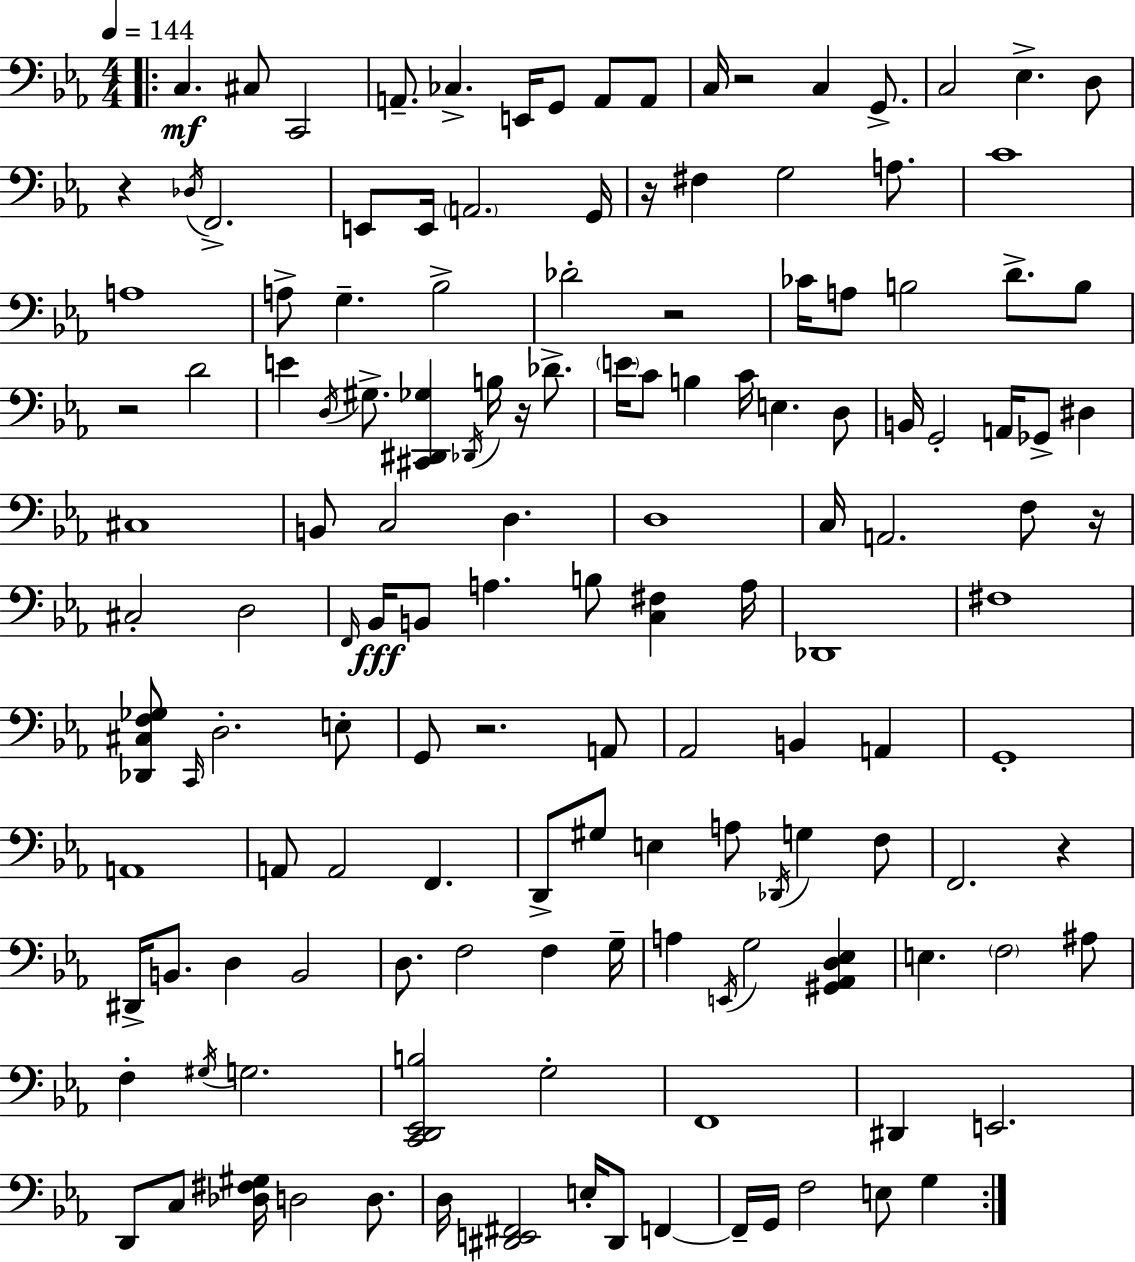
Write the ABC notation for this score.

X:1
T:
M:4/4
L:1/8
Q:1/4=144
K:Cm clef=bass
|: !mf!C,3 ^C, =C,,4 | !tenuto!=A,,3/2 !accent!_C,3 =E,,/2 G,, =A,, =A,, | C,/2 z4 C,2 !accent!G,,3/2 | C,4 !accent!E,3 D, |
z2 {/_D,/2} !accent!F,,6 | =E,, =E,,/2 =A,,6 G,,/2 | z/2 ^F,2 G,4 =A,3/2 | C8 |
=A,8 | !accent!=A, !tenuto!G,3 !accent!B,4 | ._D4 z4 | _C/2 =A, =B,4 !accent!D3/2 =B, |
z4 D4 | =E2 {/D,/2} !accent!^G,3/2 [^C,,^D,,_G,]2 {/_D,,/2} =B,/2 z/2 !accent!_D3/2 | =E/2 C =B,2 C/2 =E,3 D, | =B,,/2 .G,,4 =A,,/2 !accent!_G,, ^D,2 |
^C,8 | =B,, C,4 D,3 | D,8 | C,/2 =A,,6 F, z/2 |
.^C,4 D,4 | {F,,/2} !fff!B,,/2 =B,, =A,3 =B, [C,^F,]2 =A,/2 | _D,,8 | ^F,8 |
[_D,,^C,F,_G,] {=C,,/2} .=D,6 .=E, | G,, z6 =A,, | A,,4 =B,,2 =A,,2 | .G,,8 |
=A,,8 | =A,, =A,,4 F,,3 | !accent!D,, ^G, =E,2 =A, {/_D,,/2} =G,2 F, | F,,6 z2 |
!accent!^D,,/2 =B,,3/2 =D,2 =B,,4 | D,3/2 F,4 F,2 !tenuto!G,/2 | =A,2 {/=E,,/2} G,4 [^G,,_A,,D,_E,]2 | =E,3 F,4 ^A, |
.F,2 {/^G,/2} =G,6 | [C,,D,,E,,=B,]4 .G,4 | F,,8 | ^D,,2 =E,,6 |
D,, C, [_D,^F,^G,]/2 =D,4 =D,3/2 | D,/2 [^D,,=E,,^F,,]4 .=E,/2 ^D,, =F,,2- | !tenuto!F,,/2 G,,/2 F,4 =E, G,2 :|